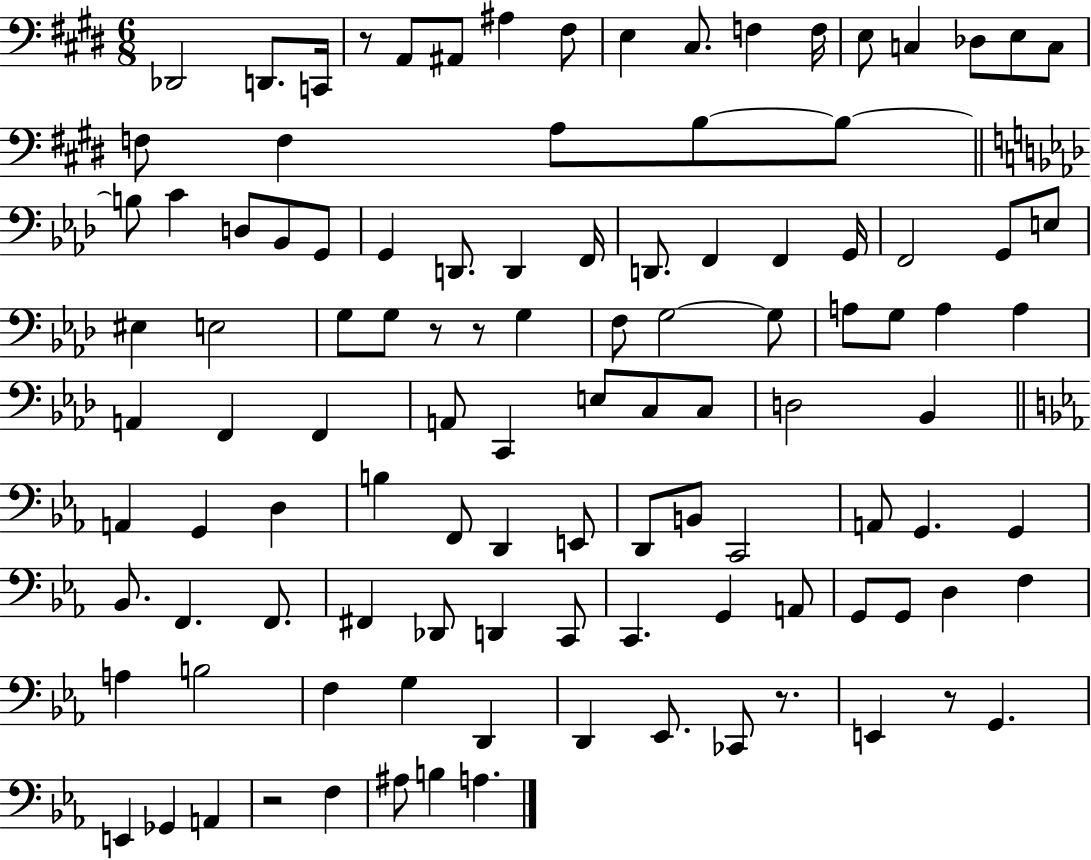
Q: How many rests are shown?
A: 6